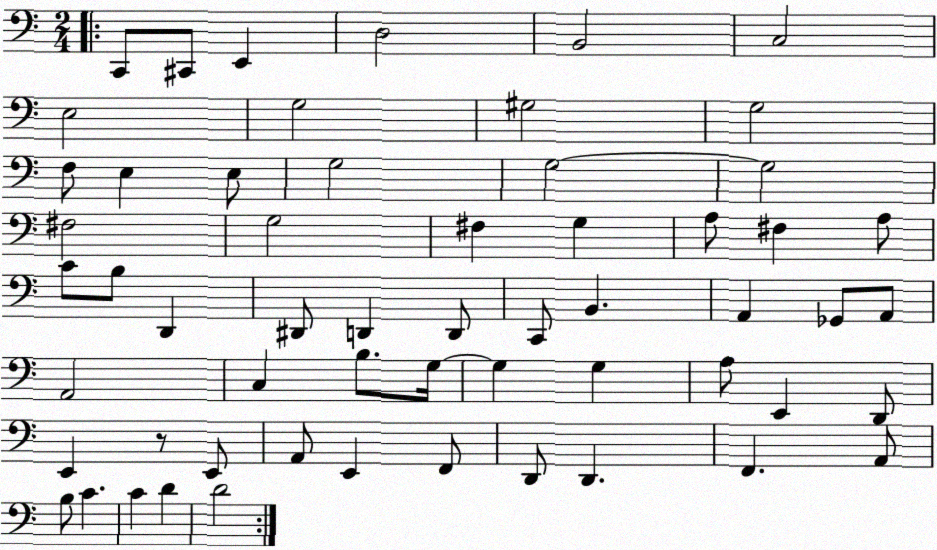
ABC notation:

X:1
T:
M:2/4
L:1/8
K:C clef=bass
|: C,, ^C,, E,,2 | D,4 | B,,4 | C,4 |
E,4 | G,4 | ^G,4 | G,4 |
F, E,2 E, | G,4 | G,4- | G,4 |
^F,4 | G,4 | ^F,2 G,2 | A, ^F,2 A, |
C B, D,,2 | ^D,, =D,,2 =D,, | C,, B,,3 | A,,2 _G,, A,, |
A,,4 | C,2 B,3/2 G,/2- | G,2 G,2 | A, E,,2 D,, |
E,,2 z E,, | A,, E,,2 F,, | D,, D,,3 | F,,3 A,, |
B, C3 | C2 D2 | D4 :|